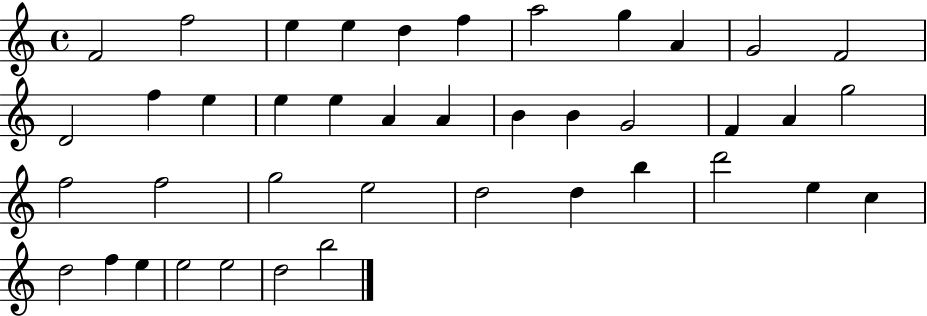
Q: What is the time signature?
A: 4/4